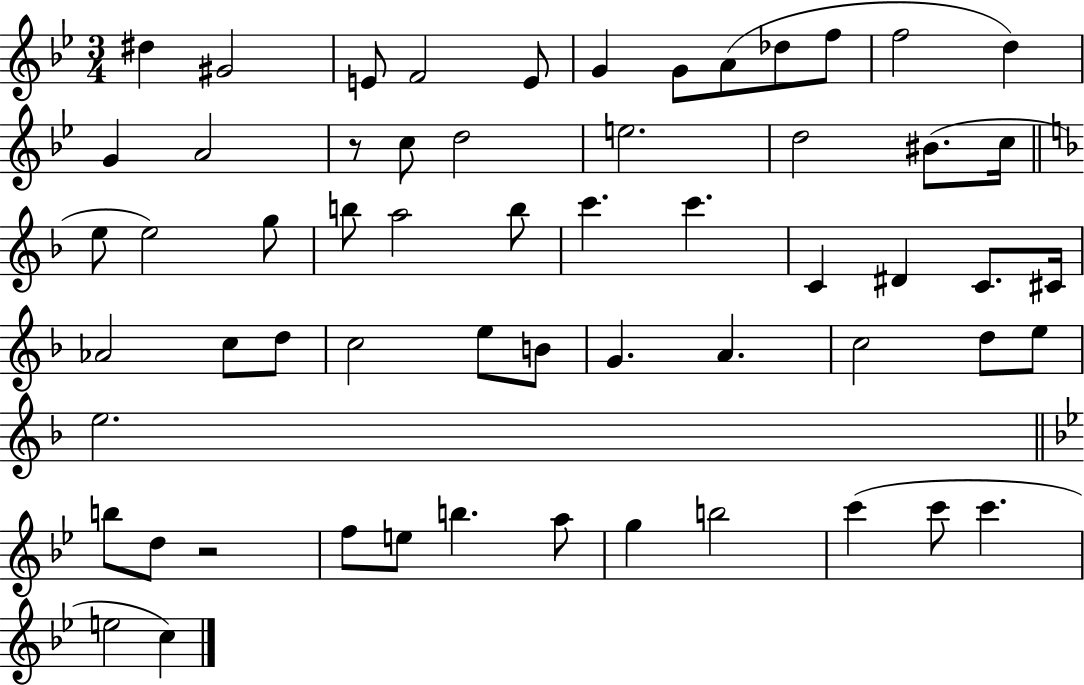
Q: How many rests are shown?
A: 2